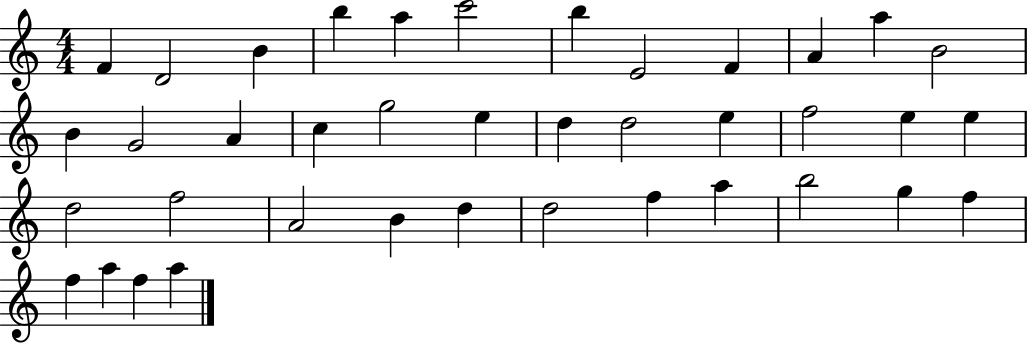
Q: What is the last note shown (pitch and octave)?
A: A5